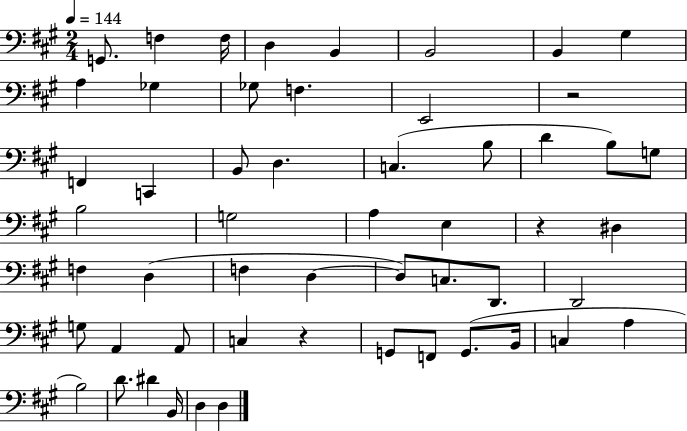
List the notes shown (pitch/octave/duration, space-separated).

G2/e. F3/q F3/s D3/q B2/q B2/h B2/q G#3/q A3/q Gb3/q Gb3/e F3/q. E2/h R/h F2/q C2/q B2/e D3/q. C3/q. B3/e D4/q B3/e G3/e B3/h G3/h A3/q E3/q R/q D#3/q F3/q D3/q F3/q D3/q D3/e C3/e. D2/e. D2/h G3/e A2/q A2/e C3/q R/q G2/e F2/e G2/e. B2/s C3/q A3/q B3/h D4/e. D#4/q B2/s D3/q D3/q